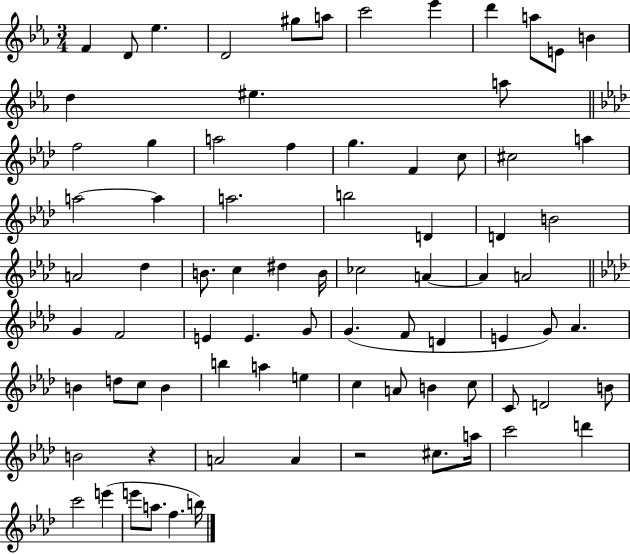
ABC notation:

X:1
T:
M:3/4
L:1/8
K:Eb
F2 D e3 | D4 ^g =a | c'4 e'2 | d'2 =a =E =B2 |
d2 ^e3 =a ||
K:Ab
f4 g2 | =a4 f2 | g3 F2 c | ^c4 =a2 |
=a4- =a2 | =a6 | =b4 =D2 | =D2 =B4 |
=A4 d2 | =B3/2 c2 ^d2 =B/2 | _c4 =A2- | =A2 =A4 ||
K:Ab
G2 F4 | =E2 =E3 G | (G3 F =D2 | =E2 G) A3 |
=B2 =d c =B2 | =b2 =a2 =e2 | c2 =A =B2 c | C =D4 =B |
=B4 z2 | =A4 =A2 | z4 ^c3/2 =a/2 | c'4 =d'2 |
c'4 (=e'2 | =e' =a3/2 f3 =b/2) |]